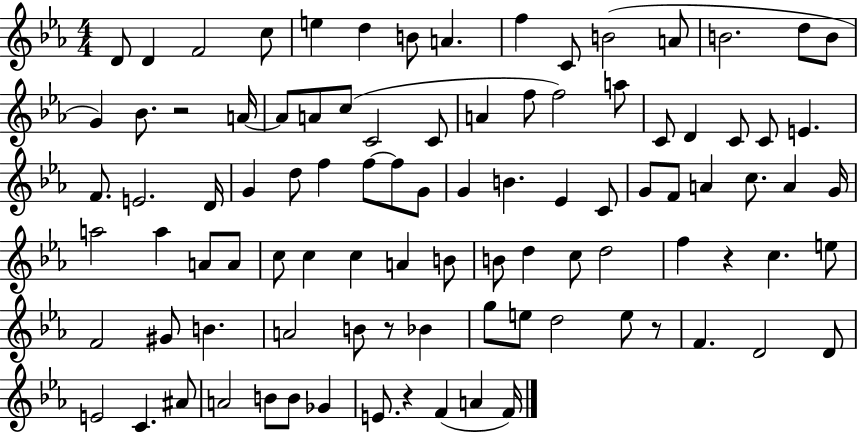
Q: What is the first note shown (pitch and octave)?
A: D4